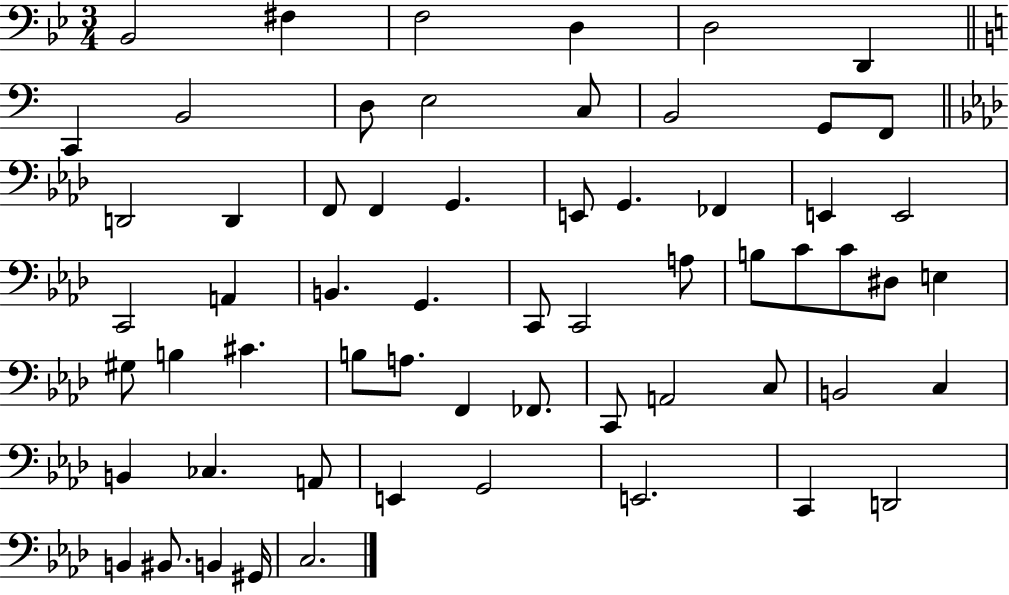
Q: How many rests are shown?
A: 0